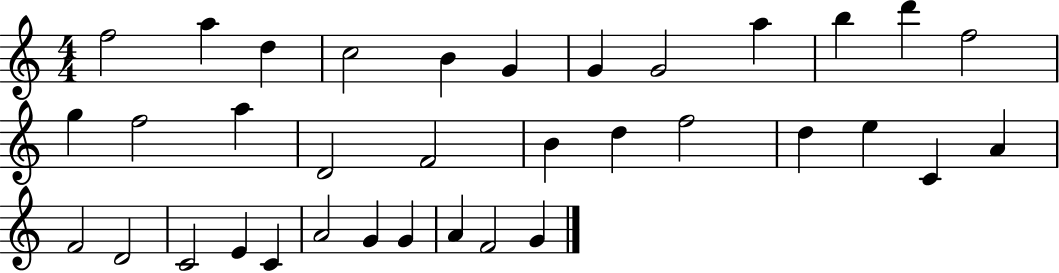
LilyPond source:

{
  \clef treble
  \numericTimeSignature
  \time 4/4
  \key c \major
  f''2 a''4 d''4 | c''2 b'4 g'4 | g'4 g'2 a''4 | b''4 d'''4 f''2 | \break g''4 f''2 a''4 | d'2 f'2 | b'4 d''4 f''2 | d''4 e''4 c'4 a'4 | \break f'2 d'2 | c'2 e'4 c'4 | a'2 g'4 g'4 | a'4 f'2 g'4 | \break \bar "|."
}